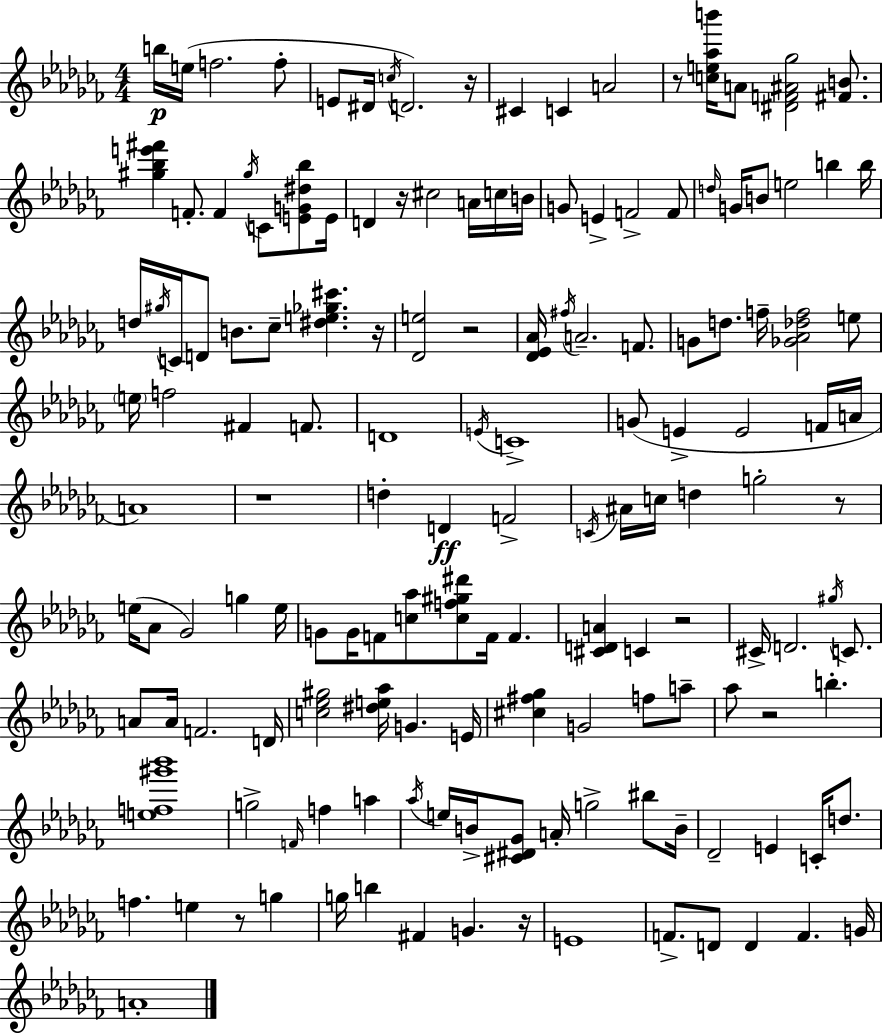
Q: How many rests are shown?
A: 11